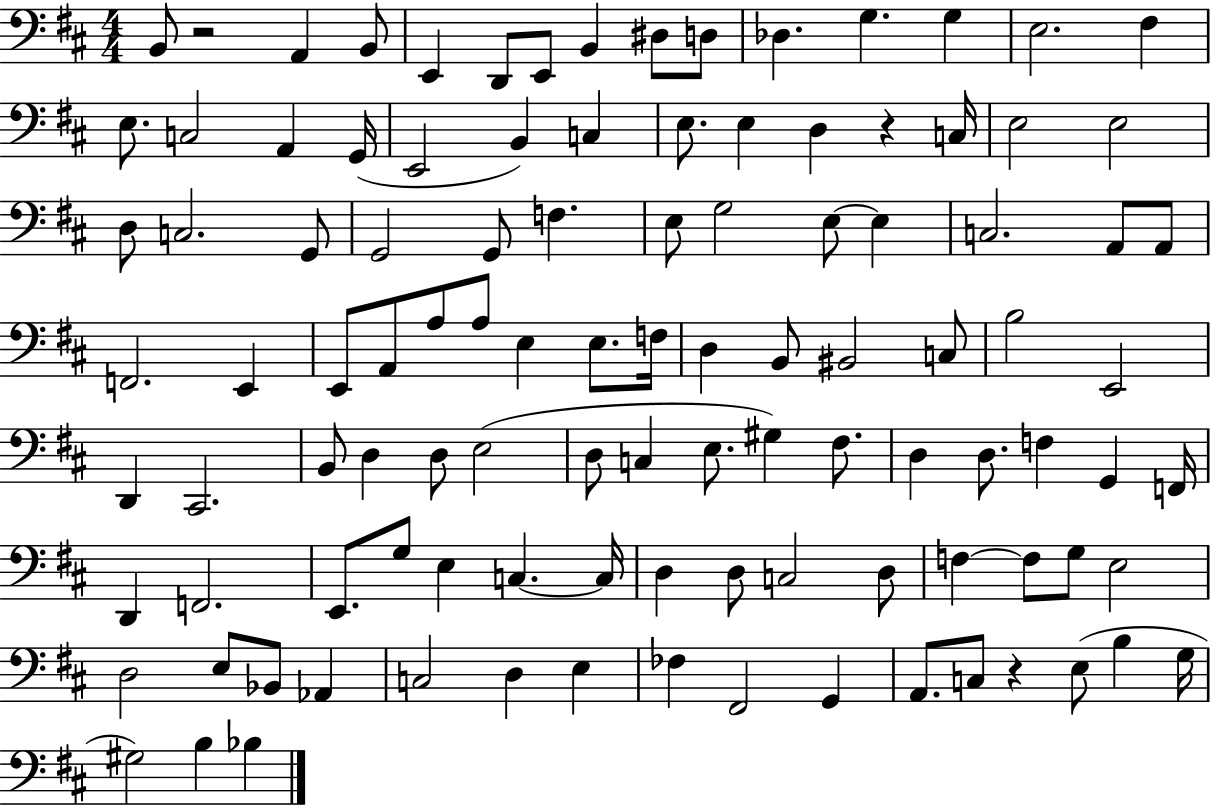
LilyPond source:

{
  \clef bass
  \numericTimeSignature
  \time 4/4
  \key d \major
  b,8 r2 a,4 b,8 | e,4 d,8 e,8 b,4 dis8 d8 | des4. g4. g4 | e2. fis4 | \break e8. c2 a,4 g,16( | e,2 b,4) c4 | e8. e4 d4 r4 c16 | e2 e2 | \break d8 c2. g,8 | g,2 g,8 f4. | e8 g2 e8~ e4 | c2. a,8 a,8 | \break f,2. e,4 | e,8 a,8 a8 a8 e4 e8. f16 | d4 b,8 bis,2 c8 | b2 e,2 | \break d,4 cis,2. | b,8 d4 d8 e2( | d8 c4 e8. gis4) fis8. | d4 d8. f4 g,4 f,16 | \break d,4 f,2. | e,8. g8 e4 c4.~ c16 | d4 d8 c2 d8 | f4~ f8 g8 e2 | \break d2 e8 bes,8 aes,4 | c2 d4 e4 | fes4 fis,2 g,4 | a,8. c8 r4 e8( b4 g16 | \break gis2) b4 bes4 | \bar "|."
}